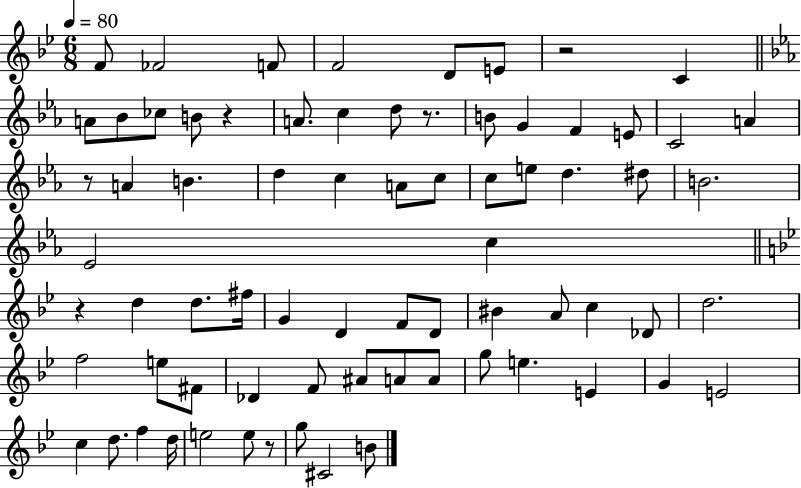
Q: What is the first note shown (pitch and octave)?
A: F4